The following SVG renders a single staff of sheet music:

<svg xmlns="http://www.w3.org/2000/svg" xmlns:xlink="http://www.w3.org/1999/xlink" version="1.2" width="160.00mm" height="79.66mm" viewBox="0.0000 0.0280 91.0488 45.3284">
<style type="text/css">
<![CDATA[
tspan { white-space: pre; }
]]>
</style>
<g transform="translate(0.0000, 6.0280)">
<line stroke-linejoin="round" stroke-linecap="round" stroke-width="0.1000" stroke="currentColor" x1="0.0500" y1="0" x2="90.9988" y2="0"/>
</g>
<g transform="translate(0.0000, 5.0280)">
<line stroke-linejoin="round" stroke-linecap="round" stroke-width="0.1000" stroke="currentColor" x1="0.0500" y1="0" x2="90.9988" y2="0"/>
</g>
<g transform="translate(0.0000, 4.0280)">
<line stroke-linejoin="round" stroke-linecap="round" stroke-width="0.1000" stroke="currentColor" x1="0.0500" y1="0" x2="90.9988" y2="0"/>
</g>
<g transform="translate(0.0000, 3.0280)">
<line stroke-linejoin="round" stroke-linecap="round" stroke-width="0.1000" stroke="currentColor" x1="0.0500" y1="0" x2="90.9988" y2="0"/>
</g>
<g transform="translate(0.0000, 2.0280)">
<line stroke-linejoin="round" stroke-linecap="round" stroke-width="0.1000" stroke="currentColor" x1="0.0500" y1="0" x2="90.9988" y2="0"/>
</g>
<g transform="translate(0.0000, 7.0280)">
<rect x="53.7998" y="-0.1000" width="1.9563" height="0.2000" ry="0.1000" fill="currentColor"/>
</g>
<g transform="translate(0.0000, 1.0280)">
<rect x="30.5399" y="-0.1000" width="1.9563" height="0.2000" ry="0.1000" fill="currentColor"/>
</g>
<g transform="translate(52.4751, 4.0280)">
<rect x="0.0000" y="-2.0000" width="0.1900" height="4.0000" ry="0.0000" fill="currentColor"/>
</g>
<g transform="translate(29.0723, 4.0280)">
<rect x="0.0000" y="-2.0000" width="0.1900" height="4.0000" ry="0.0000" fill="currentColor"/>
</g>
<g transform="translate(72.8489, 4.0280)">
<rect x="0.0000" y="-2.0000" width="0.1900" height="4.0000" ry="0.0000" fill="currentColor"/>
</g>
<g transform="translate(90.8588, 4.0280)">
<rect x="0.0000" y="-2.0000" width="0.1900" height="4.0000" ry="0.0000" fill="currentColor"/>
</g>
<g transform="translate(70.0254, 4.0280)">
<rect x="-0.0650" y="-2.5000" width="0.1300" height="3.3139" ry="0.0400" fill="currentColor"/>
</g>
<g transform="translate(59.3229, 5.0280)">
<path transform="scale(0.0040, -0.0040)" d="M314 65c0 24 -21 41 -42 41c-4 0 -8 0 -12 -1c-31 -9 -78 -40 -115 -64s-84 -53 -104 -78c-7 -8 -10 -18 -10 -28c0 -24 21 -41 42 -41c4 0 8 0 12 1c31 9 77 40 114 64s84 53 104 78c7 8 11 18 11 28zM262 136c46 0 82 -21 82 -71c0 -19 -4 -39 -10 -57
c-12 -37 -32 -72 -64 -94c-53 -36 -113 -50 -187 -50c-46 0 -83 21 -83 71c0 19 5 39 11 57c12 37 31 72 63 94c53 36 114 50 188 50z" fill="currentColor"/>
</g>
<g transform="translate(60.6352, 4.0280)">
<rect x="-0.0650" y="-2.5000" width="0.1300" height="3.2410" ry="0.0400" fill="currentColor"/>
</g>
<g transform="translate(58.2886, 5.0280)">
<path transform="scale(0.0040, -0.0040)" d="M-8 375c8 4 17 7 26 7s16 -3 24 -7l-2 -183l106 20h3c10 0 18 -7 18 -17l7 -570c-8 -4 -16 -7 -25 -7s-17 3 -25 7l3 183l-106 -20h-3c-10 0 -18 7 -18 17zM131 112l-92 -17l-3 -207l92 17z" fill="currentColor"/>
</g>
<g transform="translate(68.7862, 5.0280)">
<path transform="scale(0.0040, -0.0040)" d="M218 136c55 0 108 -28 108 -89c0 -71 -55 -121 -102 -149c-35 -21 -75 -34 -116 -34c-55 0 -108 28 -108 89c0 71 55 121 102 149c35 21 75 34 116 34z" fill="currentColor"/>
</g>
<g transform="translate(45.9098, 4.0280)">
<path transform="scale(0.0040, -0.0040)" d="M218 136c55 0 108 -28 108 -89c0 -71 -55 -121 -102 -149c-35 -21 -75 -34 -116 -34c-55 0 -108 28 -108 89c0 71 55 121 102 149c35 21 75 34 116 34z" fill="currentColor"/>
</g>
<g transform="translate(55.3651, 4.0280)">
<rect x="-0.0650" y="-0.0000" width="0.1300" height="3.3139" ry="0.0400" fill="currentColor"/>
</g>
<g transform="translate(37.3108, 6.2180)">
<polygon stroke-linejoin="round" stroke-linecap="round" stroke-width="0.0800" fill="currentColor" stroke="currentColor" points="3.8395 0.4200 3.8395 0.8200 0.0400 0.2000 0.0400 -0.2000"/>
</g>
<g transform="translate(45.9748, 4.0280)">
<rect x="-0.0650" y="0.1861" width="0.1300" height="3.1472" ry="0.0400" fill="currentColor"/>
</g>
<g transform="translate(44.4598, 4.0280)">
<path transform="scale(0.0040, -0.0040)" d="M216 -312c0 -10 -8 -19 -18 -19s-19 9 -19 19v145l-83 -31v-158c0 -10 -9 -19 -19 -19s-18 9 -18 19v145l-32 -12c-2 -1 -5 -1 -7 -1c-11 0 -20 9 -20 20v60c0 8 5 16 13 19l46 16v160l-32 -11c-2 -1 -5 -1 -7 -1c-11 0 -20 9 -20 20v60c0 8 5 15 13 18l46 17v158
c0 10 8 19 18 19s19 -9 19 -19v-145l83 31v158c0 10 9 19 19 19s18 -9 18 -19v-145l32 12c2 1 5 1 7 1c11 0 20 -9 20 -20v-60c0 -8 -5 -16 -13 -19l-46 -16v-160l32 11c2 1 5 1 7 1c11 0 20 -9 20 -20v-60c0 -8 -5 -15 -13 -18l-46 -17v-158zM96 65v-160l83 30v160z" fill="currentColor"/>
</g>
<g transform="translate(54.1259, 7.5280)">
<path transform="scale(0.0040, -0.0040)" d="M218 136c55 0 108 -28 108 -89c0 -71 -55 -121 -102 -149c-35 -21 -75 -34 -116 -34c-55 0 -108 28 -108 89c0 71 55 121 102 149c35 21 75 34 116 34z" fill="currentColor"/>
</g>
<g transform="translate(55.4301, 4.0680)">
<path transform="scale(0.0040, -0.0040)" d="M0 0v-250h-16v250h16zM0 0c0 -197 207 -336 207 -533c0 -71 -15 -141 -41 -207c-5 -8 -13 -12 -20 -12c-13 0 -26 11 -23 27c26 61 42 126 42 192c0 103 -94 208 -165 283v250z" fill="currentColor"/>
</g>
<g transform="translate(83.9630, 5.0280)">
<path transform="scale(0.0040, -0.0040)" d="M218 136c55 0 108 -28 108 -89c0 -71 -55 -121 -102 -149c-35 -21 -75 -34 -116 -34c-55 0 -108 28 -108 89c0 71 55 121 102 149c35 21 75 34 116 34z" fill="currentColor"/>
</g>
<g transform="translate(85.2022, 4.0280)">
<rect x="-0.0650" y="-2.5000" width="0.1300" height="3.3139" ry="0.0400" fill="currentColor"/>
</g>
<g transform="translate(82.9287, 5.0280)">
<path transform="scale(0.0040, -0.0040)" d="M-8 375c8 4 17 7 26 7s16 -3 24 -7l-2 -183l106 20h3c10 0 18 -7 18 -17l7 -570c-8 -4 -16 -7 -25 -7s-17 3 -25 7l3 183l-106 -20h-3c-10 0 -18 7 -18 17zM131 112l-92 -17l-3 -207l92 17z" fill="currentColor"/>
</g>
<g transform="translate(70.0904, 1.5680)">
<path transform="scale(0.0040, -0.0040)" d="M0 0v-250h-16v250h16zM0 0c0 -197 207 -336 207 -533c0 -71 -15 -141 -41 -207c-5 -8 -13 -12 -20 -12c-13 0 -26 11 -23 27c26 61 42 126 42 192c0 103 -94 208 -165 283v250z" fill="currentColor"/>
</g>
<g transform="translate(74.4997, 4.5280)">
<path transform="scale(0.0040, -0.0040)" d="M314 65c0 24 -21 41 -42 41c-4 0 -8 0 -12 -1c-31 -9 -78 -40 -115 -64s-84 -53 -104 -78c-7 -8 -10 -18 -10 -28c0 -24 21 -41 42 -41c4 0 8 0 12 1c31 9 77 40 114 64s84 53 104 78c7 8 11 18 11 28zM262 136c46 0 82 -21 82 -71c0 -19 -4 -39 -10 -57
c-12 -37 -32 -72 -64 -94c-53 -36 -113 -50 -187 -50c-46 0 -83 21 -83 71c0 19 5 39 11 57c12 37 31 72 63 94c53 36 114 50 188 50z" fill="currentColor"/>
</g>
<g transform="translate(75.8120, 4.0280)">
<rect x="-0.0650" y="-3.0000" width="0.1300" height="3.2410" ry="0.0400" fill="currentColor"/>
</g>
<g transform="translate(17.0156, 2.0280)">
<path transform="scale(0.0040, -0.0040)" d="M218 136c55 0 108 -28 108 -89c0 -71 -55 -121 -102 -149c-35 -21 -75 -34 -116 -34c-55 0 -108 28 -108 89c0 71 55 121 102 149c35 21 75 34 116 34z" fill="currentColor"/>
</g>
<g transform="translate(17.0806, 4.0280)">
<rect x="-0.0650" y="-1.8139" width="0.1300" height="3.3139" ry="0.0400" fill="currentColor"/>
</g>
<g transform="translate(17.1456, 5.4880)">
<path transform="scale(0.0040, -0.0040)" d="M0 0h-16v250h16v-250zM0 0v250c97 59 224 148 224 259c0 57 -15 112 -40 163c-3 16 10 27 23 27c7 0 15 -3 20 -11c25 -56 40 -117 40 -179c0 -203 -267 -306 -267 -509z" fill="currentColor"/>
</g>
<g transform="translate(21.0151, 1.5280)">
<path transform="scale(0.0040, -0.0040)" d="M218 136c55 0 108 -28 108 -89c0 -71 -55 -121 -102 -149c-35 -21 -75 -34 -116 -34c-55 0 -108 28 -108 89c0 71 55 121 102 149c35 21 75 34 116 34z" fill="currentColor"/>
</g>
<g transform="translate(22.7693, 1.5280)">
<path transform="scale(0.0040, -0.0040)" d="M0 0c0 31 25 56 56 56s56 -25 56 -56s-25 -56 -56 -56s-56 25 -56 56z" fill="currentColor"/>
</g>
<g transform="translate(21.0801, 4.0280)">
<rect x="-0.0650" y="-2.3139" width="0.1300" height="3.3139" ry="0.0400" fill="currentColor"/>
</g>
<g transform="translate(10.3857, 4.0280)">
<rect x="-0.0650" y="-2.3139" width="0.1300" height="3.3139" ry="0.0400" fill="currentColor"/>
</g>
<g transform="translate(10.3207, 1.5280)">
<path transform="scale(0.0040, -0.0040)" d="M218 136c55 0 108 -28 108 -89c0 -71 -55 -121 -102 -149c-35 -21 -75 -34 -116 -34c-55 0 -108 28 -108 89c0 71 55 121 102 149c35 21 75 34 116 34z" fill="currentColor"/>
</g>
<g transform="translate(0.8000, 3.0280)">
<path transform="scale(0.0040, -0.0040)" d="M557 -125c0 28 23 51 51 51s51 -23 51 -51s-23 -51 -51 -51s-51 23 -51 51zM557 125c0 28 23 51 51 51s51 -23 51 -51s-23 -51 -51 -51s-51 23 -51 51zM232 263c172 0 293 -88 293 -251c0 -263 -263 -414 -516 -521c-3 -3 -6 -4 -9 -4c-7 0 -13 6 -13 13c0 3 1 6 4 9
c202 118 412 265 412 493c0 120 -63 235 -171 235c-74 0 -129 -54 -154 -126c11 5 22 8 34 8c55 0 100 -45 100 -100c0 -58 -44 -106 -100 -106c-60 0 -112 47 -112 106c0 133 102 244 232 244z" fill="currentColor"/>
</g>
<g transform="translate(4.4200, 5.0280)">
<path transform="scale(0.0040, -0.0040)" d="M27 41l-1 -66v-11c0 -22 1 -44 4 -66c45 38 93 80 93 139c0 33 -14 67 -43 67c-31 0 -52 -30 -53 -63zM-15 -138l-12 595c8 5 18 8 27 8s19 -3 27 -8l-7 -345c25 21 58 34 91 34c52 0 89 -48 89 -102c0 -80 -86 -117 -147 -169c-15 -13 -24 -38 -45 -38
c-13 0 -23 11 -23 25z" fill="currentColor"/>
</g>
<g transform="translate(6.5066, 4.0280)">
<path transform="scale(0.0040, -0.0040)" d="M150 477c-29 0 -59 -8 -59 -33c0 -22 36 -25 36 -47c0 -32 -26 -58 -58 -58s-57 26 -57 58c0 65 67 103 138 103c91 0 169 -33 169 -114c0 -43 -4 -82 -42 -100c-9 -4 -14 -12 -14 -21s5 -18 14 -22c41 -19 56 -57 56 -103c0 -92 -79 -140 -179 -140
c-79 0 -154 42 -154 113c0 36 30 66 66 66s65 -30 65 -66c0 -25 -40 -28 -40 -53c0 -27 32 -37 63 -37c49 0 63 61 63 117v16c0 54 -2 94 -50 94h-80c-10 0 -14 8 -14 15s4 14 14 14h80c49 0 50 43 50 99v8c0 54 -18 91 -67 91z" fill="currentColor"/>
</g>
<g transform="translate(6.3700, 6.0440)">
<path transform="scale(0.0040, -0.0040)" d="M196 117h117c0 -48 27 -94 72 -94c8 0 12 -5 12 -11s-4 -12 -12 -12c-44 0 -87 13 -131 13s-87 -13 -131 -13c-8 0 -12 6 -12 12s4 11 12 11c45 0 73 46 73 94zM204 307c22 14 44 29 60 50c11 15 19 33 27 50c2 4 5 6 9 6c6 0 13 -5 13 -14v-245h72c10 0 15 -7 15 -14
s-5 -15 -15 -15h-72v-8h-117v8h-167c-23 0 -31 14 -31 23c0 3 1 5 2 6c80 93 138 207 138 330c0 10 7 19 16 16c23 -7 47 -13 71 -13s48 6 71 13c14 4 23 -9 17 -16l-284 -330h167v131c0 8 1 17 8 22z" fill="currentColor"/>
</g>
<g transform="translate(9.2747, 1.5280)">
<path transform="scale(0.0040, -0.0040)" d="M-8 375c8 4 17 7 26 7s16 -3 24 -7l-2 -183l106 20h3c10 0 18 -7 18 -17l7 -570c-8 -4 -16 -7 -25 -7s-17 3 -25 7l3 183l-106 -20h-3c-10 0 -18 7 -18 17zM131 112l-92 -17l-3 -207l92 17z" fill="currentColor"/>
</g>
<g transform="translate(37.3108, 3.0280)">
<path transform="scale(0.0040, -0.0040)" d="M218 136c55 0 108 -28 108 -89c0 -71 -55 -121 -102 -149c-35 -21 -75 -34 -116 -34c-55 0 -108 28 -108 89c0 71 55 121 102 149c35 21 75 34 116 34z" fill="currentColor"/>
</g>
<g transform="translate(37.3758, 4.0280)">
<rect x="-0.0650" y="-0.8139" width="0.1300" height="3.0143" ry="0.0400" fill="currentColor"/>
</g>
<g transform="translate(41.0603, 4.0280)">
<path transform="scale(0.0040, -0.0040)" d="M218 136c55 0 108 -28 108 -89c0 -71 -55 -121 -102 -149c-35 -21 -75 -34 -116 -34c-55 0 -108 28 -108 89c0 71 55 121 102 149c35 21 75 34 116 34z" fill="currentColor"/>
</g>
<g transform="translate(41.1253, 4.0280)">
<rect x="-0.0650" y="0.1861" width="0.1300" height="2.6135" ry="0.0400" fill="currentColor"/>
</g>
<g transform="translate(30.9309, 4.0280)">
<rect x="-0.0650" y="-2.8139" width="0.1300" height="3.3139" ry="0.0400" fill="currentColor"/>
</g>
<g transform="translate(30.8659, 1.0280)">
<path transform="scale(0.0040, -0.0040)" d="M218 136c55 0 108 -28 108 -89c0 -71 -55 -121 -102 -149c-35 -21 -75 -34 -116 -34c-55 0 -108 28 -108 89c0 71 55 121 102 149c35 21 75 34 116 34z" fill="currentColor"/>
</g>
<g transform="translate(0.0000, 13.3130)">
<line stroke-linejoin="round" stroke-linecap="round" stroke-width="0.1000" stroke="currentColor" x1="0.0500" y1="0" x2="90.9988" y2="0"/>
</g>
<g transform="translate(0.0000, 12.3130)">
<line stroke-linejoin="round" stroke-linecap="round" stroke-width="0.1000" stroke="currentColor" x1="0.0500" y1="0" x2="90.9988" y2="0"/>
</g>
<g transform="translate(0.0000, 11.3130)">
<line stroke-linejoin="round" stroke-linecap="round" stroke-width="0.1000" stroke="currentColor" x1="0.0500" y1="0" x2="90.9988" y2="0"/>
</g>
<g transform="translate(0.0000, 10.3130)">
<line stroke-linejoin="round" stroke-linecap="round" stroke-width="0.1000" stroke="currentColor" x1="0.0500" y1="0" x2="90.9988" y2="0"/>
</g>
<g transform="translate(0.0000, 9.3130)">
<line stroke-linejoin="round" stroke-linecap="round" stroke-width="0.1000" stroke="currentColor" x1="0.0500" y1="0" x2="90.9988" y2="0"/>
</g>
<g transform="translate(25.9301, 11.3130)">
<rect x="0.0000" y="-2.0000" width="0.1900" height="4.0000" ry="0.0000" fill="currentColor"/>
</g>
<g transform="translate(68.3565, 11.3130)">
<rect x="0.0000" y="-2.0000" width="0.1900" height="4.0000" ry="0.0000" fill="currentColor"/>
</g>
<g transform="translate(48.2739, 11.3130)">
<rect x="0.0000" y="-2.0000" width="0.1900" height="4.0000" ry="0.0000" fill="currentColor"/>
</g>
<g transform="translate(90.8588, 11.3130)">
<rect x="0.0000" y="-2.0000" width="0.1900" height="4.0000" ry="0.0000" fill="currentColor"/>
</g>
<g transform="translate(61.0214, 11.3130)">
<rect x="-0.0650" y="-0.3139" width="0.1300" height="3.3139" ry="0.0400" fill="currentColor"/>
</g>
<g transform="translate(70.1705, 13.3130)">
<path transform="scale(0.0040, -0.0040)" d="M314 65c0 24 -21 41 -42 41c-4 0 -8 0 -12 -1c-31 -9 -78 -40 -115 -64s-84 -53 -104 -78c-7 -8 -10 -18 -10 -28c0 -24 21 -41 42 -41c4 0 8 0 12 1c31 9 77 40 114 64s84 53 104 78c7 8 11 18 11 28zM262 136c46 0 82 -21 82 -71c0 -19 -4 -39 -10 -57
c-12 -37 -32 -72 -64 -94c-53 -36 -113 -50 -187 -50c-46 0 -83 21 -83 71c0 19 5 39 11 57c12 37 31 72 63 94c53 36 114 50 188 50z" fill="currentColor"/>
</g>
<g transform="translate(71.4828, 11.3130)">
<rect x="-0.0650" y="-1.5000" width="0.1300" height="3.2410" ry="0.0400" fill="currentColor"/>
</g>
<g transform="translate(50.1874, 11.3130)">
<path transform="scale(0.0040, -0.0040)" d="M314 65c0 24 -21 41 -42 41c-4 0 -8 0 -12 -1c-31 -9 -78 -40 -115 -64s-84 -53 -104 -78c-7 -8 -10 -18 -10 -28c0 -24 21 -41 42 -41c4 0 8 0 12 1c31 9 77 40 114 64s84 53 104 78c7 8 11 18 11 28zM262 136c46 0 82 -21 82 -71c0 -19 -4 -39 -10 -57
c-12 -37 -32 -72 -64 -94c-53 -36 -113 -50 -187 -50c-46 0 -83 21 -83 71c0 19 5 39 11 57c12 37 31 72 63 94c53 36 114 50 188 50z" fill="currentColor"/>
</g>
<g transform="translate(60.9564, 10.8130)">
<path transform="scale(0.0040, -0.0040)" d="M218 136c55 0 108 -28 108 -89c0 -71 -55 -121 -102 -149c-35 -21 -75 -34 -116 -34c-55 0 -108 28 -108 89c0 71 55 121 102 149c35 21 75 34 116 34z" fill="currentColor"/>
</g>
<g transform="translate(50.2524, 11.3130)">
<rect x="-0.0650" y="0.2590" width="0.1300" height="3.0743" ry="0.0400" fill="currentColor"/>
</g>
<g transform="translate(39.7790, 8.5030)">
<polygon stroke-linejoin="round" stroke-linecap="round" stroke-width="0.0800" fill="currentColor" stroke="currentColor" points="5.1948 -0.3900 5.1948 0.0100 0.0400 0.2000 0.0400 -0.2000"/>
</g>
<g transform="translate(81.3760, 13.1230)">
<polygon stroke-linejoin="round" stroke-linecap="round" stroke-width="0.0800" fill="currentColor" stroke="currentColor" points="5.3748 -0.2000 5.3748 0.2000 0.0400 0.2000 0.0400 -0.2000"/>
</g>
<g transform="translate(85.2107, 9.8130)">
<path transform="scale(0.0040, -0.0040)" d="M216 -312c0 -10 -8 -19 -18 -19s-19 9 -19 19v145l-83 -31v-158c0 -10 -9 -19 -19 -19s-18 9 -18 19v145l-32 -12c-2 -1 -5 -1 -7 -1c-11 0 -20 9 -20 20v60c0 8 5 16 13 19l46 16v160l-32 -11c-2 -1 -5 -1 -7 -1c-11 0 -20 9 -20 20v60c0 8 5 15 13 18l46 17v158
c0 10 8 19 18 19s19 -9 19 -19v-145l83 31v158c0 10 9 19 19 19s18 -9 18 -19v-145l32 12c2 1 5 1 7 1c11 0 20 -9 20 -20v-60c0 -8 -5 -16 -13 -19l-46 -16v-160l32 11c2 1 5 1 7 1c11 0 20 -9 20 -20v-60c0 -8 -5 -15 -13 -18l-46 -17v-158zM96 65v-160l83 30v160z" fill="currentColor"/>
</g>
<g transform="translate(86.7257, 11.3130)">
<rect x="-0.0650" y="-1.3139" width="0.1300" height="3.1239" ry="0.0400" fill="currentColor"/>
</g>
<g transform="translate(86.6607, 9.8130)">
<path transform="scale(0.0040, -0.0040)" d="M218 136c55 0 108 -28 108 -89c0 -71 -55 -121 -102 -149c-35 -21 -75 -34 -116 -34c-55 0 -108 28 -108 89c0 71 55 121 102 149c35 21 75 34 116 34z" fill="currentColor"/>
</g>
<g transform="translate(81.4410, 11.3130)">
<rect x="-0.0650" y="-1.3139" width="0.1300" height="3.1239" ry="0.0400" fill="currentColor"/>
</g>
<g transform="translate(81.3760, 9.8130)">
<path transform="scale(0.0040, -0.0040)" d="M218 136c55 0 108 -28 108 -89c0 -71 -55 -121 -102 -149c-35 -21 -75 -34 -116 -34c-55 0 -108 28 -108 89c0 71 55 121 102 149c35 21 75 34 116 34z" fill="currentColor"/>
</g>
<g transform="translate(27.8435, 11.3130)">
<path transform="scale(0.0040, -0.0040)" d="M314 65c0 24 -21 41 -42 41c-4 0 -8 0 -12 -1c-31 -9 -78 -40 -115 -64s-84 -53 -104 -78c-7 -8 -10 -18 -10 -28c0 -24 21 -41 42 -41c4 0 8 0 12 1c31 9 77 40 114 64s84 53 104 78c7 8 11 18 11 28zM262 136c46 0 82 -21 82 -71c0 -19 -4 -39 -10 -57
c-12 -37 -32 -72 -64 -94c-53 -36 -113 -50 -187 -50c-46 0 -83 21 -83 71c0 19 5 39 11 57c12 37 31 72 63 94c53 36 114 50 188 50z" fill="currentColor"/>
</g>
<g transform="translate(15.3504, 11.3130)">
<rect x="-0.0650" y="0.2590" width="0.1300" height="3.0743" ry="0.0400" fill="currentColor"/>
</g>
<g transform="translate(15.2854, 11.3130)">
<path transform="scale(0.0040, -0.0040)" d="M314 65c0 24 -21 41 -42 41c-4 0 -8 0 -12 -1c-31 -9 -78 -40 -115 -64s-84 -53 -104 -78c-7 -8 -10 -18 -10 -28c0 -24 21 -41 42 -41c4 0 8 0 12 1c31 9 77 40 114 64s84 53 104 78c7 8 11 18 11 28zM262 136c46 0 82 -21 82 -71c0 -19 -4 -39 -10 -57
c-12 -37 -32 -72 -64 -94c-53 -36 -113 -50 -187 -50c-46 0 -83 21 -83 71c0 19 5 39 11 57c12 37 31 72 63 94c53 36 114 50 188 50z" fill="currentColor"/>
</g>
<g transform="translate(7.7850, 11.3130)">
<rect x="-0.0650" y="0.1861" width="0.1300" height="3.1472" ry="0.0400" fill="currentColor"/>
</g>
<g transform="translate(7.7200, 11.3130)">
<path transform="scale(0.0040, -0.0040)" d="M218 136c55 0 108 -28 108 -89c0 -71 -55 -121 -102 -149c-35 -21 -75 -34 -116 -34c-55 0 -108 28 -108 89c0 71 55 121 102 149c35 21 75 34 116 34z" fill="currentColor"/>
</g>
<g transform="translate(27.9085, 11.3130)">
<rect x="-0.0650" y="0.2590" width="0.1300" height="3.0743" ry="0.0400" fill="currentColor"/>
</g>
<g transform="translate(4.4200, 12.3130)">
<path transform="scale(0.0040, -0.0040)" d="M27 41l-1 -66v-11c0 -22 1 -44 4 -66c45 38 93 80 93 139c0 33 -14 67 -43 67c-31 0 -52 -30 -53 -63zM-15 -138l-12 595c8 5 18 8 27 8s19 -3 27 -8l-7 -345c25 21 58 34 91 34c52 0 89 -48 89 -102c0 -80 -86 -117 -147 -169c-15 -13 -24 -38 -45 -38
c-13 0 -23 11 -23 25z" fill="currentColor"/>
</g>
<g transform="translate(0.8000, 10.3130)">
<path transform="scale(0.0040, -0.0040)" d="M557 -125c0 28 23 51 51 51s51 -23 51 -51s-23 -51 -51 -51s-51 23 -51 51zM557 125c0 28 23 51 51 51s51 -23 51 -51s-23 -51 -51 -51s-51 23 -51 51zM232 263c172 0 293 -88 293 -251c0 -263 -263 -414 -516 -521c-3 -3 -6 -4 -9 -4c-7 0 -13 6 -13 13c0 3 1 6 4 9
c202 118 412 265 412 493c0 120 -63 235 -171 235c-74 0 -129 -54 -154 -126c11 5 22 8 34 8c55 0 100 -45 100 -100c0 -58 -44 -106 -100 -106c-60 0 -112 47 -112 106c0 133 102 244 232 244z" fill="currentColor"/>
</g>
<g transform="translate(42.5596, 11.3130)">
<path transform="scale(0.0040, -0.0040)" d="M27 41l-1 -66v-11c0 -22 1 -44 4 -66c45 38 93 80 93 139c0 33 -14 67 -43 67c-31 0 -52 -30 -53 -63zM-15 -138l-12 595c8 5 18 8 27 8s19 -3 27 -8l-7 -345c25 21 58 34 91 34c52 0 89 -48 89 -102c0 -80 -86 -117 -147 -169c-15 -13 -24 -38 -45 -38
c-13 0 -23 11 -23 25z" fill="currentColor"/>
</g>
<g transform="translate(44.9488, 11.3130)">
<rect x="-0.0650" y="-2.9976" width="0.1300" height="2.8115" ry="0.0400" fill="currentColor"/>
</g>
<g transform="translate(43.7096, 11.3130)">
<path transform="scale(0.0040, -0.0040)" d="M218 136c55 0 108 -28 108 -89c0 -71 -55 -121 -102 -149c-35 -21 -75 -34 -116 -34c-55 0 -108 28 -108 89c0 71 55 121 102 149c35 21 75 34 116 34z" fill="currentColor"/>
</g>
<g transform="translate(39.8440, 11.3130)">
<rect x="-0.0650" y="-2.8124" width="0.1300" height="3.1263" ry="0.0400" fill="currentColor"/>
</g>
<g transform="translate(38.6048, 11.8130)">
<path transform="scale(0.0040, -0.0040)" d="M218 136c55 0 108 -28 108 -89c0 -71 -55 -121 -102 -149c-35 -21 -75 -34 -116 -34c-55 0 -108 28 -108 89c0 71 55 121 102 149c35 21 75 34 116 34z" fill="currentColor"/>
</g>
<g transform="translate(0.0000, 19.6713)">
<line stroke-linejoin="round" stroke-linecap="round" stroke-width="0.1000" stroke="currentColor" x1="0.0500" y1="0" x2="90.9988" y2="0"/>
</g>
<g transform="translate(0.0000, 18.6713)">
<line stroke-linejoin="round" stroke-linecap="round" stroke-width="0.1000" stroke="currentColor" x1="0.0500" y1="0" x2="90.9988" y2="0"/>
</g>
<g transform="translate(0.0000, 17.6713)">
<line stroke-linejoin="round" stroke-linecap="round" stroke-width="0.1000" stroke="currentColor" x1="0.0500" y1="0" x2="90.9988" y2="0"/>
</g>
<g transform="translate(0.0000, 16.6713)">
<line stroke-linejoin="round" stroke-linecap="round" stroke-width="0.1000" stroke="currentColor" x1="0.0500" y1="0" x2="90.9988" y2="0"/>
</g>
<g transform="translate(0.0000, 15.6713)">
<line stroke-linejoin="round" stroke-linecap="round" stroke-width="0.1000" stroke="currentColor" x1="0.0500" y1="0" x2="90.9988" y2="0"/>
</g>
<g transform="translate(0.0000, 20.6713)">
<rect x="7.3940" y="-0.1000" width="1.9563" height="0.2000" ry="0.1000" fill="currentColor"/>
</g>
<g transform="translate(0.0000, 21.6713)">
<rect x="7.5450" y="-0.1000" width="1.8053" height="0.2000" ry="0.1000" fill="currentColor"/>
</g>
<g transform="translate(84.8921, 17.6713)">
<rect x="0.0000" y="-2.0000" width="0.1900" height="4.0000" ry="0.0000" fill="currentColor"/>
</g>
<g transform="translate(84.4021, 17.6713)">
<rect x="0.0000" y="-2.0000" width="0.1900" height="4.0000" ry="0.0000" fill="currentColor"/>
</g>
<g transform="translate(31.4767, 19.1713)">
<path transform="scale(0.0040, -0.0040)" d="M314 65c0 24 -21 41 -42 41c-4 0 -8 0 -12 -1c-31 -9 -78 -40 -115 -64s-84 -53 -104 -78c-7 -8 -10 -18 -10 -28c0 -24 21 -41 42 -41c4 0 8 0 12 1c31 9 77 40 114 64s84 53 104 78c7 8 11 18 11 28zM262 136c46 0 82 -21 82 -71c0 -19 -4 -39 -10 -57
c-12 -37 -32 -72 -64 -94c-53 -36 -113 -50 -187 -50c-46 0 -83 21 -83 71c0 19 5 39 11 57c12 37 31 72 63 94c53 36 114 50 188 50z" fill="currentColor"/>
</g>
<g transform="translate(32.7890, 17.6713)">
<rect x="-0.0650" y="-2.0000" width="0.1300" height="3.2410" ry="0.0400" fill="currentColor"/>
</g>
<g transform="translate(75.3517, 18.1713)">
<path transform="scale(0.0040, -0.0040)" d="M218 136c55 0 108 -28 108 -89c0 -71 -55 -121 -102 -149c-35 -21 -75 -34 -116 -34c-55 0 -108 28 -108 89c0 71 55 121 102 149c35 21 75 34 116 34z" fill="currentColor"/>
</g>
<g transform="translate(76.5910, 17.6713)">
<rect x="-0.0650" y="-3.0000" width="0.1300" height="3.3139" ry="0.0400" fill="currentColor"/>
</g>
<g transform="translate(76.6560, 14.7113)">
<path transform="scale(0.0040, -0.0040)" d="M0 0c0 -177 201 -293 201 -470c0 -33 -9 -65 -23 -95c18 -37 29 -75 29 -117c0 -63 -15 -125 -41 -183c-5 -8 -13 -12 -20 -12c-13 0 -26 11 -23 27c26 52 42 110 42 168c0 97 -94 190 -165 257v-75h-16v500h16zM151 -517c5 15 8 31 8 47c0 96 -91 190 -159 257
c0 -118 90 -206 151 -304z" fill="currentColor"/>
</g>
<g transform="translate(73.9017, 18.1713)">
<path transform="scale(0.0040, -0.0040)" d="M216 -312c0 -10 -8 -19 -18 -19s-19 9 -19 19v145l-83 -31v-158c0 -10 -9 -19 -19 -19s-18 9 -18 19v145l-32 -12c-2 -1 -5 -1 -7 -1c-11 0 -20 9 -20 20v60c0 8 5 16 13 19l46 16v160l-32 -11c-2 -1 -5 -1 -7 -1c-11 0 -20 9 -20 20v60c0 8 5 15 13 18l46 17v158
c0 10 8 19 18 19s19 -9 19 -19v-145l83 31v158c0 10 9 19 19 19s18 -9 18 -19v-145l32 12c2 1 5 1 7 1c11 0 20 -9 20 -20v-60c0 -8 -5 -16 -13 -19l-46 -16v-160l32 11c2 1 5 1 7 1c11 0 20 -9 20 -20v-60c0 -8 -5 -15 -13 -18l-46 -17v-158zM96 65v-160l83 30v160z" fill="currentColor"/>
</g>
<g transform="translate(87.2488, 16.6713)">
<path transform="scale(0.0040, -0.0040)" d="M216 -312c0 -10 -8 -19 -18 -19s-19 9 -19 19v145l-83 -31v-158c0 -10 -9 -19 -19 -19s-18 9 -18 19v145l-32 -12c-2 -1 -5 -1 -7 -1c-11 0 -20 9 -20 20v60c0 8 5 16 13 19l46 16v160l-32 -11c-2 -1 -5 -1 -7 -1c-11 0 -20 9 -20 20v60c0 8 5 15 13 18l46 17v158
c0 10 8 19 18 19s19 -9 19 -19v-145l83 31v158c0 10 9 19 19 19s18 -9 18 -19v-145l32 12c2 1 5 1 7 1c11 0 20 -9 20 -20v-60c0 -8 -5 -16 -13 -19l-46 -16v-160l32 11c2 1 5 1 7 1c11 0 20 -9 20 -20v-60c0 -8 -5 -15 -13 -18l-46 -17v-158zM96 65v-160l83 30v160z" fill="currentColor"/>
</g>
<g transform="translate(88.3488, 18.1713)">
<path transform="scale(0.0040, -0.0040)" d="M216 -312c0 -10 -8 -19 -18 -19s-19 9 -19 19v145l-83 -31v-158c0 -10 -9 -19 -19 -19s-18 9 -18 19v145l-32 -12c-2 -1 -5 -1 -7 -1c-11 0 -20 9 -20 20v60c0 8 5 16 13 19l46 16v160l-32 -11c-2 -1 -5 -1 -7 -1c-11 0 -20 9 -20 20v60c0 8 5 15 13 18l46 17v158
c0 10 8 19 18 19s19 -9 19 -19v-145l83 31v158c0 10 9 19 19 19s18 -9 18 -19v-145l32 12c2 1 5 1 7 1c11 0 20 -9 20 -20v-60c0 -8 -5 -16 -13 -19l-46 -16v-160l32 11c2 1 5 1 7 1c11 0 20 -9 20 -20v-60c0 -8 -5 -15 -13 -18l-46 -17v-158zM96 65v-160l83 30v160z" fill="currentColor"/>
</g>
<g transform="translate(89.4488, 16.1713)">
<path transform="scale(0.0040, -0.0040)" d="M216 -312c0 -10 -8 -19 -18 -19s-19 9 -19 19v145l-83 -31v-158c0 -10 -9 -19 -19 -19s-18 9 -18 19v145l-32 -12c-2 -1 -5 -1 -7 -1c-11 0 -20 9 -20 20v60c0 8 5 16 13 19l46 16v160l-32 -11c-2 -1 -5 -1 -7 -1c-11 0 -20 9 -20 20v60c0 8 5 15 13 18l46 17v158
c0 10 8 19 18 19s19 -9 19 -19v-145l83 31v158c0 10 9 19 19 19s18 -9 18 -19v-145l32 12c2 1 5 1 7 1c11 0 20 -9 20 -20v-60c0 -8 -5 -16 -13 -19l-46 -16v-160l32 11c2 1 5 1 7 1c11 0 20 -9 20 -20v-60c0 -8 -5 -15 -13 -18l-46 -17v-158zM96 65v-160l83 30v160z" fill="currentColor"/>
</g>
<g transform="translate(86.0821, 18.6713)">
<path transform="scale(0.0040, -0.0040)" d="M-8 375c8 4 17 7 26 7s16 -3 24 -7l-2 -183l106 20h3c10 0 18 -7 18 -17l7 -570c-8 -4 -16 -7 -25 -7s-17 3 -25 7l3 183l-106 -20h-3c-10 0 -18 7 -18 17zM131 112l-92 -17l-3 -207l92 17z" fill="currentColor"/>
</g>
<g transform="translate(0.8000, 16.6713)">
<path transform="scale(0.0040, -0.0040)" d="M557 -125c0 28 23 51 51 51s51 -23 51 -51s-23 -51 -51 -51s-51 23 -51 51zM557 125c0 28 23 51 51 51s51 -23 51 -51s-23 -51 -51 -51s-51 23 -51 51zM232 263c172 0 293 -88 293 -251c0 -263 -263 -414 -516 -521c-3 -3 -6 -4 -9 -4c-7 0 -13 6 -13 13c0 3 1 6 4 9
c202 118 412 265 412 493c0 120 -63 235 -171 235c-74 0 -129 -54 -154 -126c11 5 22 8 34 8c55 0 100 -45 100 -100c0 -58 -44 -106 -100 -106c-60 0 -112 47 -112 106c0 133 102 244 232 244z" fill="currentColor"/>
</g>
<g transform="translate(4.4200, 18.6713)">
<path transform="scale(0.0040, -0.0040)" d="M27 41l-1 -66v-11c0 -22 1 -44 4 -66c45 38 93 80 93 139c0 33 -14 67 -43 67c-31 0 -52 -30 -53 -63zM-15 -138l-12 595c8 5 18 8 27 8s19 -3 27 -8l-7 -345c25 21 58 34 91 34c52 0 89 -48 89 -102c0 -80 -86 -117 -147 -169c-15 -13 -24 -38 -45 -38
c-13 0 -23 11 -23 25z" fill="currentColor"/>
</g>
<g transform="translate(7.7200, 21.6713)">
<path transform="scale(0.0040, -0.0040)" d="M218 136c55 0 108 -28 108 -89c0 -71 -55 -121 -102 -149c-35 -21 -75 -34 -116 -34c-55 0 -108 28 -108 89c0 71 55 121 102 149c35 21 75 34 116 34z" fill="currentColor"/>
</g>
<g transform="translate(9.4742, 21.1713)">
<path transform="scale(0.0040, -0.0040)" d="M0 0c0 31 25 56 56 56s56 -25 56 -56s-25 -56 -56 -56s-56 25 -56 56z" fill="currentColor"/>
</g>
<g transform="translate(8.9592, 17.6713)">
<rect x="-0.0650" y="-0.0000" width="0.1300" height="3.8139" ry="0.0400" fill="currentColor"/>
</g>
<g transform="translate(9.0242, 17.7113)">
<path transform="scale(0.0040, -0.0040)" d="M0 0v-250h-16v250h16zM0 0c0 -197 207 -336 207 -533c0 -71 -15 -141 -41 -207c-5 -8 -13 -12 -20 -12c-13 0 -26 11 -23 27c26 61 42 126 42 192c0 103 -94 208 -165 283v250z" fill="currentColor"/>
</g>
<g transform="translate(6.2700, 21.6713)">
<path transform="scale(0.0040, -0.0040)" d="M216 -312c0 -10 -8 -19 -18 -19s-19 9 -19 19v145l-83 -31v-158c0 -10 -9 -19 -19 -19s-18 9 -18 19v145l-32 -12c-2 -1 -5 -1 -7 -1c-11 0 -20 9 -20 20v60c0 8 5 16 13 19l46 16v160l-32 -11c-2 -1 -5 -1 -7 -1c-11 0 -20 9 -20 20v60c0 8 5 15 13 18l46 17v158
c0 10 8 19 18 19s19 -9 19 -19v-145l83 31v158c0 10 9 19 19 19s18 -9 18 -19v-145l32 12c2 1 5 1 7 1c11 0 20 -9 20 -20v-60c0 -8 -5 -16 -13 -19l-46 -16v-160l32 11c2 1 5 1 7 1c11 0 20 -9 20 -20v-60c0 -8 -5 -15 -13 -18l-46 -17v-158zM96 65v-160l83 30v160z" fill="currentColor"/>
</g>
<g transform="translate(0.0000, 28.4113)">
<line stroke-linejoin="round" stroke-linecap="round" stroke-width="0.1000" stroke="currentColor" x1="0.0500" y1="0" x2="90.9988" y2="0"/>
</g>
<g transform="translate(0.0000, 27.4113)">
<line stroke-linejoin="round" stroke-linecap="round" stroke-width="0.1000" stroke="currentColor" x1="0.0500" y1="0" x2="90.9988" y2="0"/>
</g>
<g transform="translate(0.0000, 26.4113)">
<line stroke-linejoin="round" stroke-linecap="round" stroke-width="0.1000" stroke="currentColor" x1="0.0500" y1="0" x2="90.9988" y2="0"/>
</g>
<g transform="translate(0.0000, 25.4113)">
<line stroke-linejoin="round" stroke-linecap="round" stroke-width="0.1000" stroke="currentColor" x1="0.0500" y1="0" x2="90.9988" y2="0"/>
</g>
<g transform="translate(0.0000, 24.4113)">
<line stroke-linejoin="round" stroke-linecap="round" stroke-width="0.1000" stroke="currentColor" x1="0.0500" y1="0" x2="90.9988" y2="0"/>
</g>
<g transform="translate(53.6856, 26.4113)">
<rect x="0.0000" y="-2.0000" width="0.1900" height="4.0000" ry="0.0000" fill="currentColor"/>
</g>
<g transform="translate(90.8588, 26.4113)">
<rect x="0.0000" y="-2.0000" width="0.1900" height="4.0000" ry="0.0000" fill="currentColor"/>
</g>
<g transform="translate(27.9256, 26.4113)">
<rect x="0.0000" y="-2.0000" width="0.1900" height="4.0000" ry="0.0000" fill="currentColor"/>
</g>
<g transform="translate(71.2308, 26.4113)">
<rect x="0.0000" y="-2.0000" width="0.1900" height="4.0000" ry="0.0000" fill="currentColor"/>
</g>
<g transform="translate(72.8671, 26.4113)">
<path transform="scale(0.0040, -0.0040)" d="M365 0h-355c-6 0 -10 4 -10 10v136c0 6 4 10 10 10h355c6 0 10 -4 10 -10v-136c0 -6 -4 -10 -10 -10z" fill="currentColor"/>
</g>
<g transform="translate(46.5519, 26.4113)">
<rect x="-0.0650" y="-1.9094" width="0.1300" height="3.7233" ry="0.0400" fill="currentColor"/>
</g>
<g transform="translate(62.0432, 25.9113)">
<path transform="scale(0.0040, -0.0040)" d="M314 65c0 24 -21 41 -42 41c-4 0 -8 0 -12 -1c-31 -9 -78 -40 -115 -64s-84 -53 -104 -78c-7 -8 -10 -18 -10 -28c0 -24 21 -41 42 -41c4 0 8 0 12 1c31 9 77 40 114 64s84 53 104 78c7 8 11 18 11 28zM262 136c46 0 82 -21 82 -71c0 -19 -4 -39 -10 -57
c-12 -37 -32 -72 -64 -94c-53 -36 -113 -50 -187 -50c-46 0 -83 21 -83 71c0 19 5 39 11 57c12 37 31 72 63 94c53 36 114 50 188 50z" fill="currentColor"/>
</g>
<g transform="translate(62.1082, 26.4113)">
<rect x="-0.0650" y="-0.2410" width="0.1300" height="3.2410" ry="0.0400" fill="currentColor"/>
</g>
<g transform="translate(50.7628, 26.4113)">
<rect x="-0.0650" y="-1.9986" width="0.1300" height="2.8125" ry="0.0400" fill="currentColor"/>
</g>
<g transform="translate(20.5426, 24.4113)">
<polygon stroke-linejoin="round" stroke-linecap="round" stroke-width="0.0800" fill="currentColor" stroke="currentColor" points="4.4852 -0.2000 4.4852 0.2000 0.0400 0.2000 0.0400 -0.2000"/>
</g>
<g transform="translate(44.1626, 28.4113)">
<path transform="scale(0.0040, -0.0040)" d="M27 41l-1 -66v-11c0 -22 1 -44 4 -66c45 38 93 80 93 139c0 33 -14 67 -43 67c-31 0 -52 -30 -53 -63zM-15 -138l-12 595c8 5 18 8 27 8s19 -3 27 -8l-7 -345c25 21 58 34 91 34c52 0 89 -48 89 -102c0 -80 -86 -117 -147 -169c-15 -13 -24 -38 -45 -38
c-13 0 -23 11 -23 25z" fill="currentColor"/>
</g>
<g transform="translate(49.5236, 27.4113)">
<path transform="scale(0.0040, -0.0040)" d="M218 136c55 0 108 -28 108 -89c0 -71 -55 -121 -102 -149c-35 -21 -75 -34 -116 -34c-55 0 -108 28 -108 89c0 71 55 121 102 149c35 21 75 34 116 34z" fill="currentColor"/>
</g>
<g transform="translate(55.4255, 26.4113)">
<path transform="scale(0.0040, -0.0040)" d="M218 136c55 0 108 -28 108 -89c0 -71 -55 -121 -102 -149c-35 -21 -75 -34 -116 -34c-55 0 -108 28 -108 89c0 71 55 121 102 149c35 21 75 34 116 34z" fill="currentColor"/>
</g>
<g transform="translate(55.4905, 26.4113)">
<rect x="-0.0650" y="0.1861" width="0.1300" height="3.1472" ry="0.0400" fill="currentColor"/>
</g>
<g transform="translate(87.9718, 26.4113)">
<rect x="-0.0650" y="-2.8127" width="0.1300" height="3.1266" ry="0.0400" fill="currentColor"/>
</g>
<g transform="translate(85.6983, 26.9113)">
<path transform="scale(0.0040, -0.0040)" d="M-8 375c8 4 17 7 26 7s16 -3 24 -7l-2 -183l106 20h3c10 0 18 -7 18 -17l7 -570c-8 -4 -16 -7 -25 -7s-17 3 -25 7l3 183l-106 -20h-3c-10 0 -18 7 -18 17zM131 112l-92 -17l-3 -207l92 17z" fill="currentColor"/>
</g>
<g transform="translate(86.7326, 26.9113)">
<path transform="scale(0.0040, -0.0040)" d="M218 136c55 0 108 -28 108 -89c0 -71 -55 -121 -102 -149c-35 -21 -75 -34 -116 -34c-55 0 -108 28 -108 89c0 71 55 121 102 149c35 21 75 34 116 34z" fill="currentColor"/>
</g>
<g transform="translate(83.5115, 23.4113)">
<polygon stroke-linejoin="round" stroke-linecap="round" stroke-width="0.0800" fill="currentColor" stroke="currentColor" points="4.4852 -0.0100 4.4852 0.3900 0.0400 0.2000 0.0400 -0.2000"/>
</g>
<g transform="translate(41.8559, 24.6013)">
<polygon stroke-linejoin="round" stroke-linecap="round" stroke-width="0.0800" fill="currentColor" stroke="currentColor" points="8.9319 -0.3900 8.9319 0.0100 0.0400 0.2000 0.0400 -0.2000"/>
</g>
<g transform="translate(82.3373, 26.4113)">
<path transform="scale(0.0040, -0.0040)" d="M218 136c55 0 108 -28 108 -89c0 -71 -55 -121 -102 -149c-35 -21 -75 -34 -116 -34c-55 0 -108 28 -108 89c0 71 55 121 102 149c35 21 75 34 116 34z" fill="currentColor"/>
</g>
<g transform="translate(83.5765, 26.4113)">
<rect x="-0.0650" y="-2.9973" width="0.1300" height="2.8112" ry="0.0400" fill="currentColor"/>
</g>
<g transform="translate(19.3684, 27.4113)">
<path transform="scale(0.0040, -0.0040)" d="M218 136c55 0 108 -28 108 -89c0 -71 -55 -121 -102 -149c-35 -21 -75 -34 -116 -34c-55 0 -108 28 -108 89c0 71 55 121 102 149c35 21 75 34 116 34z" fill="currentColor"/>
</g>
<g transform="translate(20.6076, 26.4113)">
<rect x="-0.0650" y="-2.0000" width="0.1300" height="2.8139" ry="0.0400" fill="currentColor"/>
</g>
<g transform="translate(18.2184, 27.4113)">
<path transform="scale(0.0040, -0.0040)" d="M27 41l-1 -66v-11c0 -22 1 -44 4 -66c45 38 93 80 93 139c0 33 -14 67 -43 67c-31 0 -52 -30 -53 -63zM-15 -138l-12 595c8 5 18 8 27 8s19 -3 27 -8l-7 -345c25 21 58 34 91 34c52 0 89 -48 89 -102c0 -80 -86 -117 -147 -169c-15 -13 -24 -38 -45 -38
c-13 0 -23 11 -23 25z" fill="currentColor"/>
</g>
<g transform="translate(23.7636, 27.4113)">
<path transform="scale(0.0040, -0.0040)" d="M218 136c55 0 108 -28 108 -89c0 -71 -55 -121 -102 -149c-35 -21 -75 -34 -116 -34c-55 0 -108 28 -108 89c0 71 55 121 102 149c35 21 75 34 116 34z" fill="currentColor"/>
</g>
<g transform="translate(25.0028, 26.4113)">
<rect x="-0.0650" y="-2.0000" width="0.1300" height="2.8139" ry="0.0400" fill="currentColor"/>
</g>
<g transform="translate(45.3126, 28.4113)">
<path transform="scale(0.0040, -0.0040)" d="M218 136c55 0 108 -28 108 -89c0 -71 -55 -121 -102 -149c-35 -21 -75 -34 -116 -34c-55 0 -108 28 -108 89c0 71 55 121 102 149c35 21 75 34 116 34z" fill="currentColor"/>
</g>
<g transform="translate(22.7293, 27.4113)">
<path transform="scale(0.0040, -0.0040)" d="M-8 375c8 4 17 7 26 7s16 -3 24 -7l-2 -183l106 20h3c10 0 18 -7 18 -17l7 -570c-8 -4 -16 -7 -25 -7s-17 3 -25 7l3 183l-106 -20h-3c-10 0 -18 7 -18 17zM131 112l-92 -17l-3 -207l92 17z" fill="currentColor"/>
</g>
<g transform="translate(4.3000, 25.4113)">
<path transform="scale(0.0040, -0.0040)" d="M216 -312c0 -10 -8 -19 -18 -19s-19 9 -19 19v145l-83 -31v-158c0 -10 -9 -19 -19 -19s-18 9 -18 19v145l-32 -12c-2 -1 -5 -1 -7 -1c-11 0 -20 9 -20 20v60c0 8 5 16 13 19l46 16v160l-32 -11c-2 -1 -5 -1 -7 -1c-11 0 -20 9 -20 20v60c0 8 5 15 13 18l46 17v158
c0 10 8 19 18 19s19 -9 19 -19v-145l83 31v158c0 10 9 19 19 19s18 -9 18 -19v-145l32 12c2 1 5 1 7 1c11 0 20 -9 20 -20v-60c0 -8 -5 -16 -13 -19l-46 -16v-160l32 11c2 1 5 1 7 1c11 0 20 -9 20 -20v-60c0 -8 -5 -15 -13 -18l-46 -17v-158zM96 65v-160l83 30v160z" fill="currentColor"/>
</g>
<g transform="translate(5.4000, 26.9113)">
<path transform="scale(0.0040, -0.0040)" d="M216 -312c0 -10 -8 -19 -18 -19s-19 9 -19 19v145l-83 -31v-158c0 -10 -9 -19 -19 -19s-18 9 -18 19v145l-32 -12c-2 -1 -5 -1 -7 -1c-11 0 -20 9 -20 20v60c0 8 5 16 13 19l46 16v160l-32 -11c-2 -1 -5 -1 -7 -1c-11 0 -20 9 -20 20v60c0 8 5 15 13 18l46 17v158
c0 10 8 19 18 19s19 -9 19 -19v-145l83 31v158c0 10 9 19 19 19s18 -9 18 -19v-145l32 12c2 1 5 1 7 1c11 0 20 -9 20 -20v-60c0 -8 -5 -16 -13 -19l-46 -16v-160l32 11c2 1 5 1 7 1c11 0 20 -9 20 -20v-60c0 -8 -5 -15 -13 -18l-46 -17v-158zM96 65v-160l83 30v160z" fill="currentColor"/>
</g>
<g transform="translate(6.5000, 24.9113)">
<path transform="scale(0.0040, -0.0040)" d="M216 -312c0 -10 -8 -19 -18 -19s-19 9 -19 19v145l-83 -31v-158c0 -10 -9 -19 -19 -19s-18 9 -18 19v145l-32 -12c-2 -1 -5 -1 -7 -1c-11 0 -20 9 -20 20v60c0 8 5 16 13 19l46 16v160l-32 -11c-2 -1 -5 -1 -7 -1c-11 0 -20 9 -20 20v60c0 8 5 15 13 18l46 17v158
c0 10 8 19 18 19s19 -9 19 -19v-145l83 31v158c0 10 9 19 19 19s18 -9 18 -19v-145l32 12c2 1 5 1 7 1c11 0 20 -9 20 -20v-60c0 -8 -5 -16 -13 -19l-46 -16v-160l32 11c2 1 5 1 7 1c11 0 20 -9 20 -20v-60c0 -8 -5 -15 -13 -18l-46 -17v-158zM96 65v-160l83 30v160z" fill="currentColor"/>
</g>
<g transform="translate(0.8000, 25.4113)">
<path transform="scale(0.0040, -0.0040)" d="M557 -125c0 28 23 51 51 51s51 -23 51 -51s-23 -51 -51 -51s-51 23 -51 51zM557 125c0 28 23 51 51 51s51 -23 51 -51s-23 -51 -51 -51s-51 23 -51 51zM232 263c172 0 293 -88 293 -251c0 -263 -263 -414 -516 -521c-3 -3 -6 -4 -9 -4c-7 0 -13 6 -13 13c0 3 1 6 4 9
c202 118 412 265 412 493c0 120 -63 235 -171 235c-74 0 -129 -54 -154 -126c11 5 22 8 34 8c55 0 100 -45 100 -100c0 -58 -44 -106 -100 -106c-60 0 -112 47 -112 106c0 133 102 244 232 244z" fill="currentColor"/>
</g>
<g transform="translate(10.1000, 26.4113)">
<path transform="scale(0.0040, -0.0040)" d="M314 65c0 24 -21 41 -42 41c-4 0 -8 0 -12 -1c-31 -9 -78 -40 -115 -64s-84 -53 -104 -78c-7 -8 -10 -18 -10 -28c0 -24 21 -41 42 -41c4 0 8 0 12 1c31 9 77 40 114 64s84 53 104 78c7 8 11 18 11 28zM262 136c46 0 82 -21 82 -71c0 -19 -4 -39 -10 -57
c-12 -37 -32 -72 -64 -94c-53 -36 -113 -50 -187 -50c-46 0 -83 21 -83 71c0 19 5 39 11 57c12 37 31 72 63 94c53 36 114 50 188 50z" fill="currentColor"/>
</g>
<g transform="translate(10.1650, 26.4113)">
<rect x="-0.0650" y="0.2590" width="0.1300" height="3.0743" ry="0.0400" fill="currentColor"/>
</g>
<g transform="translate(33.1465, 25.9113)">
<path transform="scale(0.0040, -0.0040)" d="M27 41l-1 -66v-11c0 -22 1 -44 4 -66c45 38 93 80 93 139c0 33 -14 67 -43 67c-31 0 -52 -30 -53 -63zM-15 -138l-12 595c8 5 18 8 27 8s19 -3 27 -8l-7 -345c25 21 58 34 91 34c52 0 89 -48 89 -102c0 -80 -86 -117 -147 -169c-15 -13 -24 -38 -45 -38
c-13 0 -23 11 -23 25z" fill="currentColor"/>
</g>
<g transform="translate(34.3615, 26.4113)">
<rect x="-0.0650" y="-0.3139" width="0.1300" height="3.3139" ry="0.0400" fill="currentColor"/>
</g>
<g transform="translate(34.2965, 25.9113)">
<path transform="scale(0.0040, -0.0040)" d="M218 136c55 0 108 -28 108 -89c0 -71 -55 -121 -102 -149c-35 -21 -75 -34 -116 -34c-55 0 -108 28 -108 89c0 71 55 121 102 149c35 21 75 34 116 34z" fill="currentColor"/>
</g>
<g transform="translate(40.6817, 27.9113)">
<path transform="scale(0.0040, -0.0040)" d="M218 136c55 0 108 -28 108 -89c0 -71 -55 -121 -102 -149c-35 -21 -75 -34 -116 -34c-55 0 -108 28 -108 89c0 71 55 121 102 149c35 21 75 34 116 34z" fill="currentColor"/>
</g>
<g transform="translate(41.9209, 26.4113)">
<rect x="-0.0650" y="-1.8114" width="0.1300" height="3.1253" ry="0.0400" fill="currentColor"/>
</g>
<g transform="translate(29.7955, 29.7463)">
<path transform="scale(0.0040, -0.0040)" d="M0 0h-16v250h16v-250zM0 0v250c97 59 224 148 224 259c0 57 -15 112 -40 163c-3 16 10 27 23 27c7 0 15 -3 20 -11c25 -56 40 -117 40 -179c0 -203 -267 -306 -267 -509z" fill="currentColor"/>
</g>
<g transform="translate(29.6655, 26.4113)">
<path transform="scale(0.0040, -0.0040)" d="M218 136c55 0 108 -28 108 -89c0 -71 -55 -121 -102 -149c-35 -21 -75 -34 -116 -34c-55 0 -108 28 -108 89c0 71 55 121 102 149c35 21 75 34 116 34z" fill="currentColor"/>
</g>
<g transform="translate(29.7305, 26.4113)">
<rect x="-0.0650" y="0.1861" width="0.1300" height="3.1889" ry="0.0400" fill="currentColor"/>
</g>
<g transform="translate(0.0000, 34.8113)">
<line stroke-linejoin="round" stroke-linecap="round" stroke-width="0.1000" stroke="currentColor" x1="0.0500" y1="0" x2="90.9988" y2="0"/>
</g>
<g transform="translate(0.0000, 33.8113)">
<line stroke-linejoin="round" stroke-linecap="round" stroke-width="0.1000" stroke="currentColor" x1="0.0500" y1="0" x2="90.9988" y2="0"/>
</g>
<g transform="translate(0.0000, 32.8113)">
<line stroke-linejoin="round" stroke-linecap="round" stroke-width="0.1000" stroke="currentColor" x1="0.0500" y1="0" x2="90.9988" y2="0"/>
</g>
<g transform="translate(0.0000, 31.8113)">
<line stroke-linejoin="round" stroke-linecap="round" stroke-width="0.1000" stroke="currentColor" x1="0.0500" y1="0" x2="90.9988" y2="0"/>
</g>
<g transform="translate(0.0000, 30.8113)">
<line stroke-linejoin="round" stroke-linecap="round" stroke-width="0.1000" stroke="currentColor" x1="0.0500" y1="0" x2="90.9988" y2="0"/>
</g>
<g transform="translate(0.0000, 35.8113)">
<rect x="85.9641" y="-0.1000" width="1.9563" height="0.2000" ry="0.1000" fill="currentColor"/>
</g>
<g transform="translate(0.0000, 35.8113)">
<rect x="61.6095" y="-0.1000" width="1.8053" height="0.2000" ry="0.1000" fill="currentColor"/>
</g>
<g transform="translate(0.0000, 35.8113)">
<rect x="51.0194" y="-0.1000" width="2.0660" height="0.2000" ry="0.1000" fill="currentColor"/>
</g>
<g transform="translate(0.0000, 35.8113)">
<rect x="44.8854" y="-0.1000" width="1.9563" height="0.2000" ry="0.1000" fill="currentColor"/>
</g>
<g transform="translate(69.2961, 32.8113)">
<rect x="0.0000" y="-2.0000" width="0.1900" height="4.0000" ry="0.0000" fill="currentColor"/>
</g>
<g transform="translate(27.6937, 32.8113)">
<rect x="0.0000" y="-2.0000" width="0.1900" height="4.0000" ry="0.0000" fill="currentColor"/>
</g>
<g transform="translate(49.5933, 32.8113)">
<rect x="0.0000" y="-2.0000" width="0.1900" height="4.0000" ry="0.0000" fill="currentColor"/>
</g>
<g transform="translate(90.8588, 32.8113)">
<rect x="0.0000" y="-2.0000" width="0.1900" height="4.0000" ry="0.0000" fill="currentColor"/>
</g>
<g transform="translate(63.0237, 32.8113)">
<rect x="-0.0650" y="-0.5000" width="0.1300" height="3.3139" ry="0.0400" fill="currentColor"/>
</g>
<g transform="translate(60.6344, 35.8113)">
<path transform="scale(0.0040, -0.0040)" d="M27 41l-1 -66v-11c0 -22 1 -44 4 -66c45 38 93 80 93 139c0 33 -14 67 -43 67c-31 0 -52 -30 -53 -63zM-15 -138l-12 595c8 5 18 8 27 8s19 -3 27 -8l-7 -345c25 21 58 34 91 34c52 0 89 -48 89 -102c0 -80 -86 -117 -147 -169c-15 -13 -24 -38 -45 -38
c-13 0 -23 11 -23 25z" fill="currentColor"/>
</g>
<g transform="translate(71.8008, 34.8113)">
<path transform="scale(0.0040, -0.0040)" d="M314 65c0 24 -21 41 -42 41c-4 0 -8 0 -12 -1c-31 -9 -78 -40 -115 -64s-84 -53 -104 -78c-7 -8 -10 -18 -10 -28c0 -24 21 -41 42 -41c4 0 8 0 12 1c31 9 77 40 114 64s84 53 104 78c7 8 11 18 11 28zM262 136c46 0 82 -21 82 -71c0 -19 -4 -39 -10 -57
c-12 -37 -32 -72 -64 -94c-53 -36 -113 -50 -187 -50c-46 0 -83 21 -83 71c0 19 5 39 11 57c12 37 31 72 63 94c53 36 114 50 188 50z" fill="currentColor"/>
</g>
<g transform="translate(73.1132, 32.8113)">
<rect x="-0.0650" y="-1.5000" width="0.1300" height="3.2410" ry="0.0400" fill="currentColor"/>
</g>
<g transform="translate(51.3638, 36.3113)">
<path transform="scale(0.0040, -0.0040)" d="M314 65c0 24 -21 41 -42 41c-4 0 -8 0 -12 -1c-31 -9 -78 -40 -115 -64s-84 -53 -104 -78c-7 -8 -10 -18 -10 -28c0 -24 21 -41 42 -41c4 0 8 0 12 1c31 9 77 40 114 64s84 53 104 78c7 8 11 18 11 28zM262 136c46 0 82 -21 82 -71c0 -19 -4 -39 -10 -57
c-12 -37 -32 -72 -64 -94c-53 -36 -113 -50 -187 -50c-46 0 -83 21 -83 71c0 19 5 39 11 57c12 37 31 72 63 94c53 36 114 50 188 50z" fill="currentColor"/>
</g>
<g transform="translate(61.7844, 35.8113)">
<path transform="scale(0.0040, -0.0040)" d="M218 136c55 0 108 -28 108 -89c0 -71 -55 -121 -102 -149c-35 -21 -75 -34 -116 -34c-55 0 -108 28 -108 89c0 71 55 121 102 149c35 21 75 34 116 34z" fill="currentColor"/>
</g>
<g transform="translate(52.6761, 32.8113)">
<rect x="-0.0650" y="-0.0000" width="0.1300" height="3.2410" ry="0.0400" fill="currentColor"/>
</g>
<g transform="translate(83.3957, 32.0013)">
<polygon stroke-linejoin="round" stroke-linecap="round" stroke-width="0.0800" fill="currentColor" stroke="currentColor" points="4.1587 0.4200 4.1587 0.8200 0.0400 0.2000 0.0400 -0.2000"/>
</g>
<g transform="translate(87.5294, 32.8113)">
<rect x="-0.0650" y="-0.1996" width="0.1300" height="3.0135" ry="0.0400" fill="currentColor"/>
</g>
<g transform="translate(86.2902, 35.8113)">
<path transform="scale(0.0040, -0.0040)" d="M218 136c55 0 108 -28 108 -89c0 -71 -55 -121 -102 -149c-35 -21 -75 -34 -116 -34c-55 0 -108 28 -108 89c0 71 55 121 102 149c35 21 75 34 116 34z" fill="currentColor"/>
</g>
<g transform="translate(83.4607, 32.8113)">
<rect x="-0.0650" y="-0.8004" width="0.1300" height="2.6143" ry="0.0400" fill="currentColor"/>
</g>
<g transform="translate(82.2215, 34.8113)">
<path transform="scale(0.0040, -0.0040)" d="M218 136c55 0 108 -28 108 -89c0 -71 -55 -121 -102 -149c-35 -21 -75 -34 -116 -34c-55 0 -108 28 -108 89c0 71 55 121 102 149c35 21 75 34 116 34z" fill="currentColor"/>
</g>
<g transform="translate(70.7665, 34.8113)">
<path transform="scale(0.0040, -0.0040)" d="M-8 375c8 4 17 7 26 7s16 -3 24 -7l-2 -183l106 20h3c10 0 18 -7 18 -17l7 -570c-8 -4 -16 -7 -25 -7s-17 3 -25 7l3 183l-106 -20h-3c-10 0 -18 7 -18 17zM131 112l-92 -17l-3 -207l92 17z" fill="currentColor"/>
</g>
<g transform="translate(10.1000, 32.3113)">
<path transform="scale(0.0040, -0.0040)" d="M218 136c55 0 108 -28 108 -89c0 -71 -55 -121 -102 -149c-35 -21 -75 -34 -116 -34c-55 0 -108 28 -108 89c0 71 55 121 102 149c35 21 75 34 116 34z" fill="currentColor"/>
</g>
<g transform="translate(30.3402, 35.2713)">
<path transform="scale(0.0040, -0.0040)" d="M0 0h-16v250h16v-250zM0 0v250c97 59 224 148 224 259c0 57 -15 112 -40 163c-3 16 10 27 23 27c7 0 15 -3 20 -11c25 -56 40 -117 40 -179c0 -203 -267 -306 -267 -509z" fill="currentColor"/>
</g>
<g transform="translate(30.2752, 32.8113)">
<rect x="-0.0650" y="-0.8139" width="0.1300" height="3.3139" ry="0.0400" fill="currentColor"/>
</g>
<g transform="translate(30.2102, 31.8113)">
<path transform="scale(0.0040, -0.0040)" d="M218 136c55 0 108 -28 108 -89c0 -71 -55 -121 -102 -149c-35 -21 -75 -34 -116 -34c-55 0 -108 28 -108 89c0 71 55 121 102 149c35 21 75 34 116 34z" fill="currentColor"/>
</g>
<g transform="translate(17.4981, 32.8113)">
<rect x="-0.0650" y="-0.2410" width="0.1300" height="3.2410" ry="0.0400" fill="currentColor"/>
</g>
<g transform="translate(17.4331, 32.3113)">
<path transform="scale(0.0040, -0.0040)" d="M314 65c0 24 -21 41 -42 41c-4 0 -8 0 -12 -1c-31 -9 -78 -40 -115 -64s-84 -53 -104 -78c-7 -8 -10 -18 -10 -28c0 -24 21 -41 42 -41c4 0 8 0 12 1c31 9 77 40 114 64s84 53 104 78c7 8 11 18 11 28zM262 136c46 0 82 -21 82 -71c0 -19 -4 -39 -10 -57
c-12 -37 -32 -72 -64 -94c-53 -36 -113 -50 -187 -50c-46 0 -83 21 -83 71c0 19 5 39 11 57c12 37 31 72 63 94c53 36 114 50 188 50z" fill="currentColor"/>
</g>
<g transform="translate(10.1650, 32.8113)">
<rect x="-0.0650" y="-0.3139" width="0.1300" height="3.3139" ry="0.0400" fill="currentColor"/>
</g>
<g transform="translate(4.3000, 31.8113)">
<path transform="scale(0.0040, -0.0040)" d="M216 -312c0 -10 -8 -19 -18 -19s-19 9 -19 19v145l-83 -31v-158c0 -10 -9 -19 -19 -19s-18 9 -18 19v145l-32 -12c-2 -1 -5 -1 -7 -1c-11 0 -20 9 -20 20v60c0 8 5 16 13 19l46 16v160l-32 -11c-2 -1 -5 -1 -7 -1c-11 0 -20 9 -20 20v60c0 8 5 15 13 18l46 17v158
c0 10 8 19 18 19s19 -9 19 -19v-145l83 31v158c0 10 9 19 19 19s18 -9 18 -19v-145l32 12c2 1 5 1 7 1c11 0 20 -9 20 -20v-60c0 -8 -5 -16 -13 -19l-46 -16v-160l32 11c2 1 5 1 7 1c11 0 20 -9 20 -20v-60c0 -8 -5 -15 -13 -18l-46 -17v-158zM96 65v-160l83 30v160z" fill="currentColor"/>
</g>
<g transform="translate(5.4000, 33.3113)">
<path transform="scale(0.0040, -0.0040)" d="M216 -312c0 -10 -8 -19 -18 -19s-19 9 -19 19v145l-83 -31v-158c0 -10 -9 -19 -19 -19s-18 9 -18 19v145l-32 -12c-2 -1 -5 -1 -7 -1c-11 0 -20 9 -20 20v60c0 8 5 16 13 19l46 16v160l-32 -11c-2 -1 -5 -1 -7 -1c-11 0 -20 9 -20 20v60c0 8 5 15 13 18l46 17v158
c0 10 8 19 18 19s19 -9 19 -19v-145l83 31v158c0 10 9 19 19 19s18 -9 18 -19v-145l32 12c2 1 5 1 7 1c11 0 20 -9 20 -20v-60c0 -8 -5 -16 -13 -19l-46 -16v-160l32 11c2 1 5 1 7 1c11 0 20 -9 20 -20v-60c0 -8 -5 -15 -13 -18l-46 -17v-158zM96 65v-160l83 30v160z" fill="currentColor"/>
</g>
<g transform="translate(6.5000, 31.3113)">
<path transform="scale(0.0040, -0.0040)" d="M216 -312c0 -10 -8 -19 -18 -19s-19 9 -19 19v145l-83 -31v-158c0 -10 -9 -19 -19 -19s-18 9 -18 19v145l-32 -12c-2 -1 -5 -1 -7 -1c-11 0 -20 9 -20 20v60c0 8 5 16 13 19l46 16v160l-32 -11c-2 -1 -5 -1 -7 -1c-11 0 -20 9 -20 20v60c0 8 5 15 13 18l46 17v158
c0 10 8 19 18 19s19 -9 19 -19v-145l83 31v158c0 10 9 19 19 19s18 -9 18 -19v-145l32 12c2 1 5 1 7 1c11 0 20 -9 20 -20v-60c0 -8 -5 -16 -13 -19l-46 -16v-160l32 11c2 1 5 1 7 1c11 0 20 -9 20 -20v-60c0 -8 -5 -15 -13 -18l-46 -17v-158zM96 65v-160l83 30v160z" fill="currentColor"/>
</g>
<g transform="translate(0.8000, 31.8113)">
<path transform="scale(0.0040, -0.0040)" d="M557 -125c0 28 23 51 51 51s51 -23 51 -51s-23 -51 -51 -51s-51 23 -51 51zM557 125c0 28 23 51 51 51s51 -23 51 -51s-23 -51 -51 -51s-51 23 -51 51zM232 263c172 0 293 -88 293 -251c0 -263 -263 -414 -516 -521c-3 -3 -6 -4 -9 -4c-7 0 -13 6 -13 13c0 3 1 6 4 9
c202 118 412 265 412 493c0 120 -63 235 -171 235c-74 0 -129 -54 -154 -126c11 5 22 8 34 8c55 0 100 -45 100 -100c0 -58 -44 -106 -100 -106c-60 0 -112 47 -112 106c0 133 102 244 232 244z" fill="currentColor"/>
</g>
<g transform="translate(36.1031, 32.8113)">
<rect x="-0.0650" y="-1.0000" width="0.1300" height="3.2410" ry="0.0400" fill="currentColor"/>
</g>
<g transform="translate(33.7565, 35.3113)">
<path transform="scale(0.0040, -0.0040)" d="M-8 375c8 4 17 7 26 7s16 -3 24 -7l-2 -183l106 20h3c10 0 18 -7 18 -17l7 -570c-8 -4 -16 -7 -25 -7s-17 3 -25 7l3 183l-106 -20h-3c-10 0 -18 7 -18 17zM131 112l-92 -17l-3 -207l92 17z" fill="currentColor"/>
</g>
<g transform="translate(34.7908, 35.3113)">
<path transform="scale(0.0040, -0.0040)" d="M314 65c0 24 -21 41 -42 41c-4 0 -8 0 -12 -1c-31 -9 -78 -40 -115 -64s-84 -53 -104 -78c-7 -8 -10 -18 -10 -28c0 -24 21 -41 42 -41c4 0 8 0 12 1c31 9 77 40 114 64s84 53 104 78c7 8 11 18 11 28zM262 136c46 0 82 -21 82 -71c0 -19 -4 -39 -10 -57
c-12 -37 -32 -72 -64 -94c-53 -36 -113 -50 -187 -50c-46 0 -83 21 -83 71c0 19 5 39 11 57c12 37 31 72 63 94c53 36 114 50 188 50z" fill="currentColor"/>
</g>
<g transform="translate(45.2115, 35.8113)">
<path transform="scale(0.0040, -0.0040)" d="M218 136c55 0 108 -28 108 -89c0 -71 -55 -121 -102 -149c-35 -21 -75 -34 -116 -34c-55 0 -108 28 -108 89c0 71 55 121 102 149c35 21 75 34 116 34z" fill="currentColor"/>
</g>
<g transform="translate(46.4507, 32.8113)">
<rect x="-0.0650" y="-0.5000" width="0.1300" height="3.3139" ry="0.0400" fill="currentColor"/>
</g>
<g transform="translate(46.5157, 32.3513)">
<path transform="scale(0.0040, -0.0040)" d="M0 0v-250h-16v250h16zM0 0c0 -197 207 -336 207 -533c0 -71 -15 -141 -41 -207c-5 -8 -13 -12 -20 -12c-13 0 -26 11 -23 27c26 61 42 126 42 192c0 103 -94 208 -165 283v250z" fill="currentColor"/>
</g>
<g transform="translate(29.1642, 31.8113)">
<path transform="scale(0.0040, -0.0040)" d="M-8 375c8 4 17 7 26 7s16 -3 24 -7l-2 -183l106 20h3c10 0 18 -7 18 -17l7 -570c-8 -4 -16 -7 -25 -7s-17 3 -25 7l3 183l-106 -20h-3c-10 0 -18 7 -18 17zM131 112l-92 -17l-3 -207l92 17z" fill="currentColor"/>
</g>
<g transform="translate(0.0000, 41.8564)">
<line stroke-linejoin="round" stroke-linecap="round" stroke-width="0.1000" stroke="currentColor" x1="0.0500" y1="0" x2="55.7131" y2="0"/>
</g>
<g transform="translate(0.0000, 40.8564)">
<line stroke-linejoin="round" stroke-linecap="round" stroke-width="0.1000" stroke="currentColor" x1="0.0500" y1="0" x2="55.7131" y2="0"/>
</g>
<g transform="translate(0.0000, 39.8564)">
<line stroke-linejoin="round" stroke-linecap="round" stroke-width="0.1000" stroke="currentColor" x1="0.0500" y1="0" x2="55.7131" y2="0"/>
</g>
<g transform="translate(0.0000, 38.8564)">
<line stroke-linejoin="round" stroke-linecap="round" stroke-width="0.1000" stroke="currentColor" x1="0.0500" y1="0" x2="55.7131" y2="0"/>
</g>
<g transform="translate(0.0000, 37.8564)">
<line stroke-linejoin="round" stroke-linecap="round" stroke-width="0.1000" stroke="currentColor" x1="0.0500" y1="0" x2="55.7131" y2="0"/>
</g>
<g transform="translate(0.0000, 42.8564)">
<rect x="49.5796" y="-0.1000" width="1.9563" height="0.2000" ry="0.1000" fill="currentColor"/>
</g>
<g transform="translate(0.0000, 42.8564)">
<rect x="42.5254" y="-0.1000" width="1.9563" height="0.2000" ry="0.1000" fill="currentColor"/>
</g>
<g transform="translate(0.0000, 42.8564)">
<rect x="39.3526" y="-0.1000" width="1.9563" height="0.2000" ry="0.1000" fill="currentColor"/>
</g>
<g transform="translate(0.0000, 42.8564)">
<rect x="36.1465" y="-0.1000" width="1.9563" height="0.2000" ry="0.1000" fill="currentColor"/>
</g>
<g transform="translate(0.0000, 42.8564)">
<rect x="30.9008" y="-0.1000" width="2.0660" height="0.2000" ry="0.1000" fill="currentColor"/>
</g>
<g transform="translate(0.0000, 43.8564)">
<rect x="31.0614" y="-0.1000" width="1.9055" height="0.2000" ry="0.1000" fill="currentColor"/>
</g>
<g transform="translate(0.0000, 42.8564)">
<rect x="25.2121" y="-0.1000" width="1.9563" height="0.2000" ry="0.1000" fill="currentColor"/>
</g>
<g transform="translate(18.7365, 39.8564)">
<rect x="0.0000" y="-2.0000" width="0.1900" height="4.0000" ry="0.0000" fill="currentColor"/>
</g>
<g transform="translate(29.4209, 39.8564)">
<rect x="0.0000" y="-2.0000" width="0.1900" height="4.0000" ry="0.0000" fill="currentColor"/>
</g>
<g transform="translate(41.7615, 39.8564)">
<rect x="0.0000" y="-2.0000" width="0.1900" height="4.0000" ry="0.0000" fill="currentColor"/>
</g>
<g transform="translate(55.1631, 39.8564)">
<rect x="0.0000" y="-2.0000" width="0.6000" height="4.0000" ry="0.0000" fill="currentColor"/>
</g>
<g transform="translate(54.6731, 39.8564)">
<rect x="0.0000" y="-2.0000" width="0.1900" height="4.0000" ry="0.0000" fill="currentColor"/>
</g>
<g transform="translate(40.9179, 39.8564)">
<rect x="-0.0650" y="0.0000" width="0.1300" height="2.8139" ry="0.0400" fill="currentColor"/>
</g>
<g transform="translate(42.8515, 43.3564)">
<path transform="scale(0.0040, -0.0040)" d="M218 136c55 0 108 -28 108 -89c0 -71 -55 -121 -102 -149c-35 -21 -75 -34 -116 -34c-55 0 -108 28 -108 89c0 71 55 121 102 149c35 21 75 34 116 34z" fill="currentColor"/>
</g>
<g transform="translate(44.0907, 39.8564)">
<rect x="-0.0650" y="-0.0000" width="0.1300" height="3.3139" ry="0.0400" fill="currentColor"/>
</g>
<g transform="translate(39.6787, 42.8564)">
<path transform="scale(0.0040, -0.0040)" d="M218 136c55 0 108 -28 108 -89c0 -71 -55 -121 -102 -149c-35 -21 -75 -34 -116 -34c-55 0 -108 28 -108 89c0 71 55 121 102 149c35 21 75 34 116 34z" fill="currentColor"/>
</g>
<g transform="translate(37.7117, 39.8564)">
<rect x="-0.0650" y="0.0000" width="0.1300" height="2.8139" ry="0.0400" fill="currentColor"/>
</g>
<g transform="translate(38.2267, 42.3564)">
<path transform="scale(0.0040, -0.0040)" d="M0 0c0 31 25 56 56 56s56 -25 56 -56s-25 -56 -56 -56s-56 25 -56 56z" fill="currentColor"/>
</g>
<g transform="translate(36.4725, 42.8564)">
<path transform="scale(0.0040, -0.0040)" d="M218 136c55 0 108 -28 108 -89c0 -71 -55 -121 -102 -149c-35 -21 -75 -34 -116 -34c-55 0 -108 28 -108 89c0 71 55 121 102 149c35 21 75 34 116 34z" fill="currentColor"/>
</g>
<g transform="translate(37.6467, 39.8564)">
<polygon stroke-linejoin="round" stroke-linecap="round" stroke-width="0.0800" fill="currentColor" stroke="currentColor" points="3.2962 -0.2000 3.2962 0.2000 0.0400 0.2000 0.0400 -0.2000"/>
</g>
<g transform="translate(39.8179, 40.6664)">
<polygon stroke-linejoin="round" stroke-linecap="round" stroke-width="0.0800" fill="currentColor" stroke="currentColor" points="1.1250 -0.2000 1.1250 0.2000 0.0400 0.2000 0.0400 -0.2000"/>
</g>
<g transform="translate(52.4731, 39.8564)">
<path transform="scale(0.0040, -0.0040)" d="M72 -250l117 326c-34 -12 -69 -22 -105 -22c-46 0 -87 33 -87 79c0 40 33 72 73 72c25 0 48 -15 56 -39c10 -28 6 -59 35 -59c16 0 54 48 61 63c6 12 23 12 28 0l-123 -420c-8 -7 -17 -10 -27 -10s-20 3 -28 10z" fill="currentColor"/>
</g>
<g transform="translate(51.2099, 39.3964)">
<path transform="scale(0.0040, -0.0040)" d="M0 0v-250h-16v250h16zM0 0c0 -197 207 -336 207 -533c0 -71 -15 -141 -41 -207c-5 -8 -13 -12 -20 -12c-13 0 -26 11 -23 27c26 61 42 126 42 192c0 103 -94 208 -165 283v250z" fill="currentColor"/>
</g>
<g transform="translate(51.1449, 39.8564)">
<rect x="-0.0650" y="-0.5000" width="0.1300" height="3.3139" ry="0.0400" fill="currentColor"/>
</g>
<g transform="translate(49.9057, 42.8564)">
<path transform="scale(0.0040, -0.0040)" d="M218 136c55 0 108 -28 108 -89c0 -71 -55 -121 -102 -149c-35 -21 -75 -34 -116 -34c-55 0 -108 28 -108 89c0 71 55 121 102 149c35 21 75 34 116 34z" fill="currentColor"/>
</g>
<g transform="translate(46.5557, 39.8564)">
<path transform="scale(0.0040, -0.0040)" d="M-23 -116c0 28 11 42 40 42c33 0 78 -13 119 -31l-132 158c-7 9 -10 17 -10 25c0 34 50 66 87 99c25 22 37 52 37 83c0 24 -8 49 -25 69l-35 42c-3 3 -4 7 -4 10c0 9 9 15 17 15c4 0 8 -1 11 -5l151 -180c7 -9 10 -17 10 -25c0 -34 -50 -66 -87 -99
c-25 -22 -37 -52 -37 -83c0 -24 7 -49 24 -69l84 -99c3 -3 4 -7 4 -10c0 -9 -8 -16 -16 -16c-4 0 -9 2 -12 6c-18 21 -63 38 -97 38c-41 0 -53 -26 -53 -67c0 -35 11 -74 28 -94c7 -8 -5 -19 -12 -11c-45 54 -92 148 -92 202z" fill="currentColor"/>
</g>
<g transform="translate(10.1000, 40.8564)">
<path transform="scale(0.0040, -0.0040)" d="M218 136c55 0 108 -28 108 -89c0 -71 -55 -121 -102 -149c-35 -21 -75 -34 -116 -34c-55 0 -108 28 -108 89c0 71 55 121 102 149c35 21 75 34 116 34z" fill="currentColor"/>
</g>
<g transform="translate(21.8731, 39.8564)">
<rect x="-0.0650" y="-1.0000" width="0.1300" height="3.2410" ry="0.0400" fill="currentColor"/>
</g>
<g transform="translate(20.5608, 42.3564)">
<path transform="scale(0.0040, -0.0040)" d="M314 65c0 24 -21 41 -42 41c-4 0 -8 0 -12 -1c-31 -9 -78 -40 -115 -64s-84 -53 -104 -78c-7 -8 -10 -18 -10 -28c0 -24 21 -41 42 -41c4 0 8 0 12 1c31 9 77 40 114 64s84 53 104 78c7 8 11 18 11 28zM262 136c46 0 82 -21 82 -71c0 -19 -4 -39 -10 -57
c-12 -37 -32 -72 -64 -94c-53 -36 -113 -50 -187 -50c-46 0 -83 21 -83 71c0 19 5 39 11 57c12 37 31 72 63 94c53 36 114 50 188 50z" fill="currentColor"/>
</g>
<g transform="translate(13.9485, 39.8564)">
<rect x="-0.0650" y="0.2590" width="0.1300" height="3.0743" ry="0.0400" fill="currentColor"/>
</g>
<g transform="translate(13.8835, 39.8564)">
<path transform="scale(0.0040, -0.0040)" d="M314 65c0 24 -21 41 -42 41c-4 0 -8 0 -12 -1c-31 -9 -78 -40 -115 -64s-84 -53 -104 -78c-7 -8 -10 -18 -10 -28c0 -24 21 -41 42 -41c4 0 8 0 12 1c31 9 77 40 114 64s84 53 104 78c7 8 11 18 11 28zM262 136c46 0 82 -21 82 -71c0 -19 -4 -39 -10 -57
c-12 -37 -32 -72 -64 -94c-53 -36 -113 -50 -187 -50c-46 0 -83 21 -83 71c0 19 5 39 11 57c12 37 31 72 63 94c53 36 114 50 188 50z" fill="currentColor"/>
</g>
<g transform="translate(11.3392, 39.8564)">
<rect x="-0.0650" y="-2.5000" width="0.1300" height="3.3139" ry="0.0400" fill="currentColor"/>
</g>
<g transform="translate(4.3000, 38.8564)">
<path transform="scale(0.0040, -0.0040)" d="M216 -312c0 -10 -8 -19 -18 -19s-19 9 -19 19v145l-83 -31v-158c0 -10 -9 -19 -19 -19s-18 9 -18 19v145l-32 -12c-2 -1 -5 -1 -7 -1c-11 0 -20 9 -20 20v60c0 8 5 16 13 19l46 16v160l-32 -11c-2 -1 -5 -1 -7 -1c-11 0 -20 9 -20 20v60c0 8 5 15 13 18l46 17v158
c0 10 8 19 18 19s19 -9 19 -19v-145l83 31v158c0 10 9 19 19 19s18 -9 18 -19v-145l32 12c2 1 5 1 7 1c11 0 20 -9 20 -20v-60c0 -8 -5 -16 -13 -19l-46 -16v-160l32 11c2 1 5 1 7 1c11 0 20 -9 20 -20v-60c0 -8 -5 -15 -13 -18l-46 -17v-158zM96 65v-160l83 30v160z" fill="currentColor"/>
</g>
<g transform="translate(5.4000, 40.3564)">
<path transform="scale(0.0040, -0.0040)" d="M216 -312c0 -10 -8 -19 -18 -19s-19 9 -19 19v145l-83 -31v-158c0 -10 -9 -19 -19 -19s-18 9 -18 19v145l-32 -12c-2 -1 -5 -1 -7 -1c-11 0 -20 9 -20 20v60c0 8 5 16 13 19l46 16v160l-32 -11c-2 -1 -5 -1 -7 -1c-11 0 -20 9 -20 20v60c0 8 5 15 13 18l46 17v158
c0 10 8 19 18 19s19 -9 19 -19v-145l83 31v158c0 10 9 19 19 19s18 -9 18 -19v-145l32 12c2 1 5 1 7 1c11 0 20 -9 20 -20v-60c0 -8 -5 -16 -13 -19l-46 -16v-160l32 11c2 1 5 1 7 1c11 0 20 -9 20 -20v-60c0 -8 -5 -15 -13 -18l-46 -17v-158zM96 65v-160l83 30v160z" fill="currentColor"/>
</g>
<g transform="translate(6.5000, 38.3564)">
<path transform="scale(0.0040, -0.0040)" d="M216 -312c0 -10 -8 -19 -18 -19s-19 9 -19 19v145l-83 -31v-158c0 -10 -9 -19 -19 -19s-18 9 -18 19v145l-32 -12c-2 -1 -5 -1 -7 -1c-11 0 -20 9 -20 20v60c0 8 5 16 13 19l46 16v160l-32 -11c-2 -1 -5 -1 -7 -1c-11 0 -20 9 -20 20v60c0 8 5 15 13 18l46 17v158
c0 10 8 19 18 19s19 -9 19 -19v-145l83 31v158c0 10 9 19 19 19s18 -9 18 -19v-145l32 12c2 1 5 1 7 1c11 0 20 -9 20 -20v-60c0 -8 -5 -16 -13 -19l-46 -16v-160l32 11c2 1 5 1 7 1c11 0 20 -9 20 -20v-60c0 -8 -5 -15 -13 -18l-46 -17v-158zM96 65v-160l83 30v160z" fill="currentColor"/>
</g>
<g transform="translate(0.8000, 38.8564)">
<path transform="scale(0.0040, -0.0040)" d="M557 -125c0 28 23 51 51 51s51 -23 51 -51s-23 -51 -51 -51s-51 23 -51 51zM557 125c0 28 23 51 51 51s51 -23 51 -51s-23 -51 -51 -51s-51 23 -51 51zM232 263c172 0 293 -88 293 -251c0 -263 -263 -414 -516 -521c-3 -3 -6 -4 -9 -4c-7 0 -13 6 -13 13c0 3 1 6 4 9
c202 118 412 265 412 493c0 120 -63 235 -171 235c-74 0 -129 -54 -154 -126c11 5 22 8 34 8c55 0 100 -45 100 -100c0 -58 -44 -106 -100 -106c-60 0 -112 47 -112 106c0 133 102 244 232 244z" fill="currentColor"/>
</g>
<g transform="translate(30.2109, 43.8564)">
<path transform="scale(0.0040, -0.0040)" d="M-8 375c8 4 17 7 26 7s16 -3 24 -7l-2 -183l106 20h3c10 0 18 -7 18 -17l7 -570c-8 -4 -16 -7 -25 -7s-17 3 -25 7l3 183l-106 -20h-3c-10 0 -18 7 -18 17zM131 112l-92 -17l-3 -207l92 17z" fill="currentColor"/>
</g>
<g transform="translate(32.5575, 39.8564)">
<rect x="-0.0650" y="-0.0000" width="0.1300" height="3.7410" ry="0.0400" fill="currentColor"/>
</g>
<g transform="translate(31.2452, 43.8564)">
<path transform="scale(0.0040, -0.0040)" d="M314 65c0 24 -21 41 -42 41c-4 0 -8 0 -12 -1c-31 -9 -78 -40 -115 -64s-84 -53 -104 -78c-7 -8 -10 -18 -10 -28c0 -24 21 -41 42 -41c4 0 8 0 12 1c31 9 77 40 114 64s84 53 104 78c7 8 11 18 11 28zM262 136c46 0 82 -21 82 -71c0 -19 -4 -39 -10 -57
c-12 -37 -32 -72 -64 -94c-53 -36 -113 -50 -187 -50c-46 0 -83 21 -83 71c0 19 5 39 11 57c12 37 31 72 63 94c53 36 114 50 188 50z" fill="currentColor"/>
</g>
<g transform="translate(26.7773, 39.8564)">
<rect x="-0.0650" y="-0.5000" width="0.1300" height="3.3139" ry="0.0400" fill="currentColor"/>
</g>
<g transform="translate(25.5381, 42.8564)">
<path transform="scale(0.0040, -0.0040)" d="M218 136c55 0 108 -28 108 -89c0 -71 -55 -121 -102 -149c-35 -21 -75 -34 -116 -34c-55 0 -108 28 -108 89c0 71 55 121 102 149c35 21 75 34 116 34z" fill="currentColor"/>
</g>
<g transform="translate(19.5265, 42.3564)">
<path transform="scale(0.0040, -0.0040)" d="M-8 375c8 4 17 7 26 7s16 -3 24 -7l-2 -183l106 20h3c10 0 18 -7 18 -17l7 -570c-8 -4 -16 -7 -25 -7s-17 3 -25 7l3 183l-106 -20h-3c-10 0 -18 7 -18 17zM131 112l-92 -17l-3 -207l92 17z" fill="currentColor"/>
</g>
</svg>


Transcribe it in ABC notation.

X:1
T:
M:3/4
L:1/8
K:F clef=bass
=B,2 A, =B,3 | C2 F, D, ^D,2 | D,, =B,,4 =B,, | C,4 =B,,2 |
D,2 D,4 | D,4 C, _D, | D,4 E,2 | G,,4 G, ^G, |
^C,,3/2 A,,4 ^C,/2 ||
K:A clef=bass
D,4 _B,, =B,, | D, _E,2 A,, _G,, B,, | D,2 E,4 | z4 D, =C, |
E,2 E,4 | =F, =F,,4 E,, | D,,4 _E,,2 | =G,,4 =G,, E,, |
B,,2 D,4 | =F,,4 E,,2 | =C,,4 E,,3/2 E,,/2 | D,,2 z2 E,, z |]